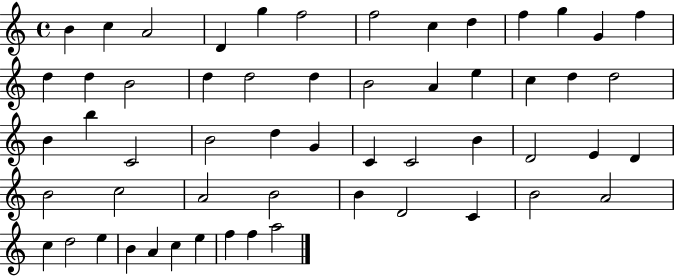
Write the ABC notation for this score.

X:1
T:
M:C
L:1/8
K:C
B2 c2 A4 | D2 g2 f4 | f4 c2 d2 | f2 g2 G2 f2 |
d2 d2 B4 | d2 d4 d2 | B4 A2 e2 | c2 d2 d4 |
B2 b2 C4 | B4 d2 G2 | C2 C4 B2 | D4 E2 D2 |
B4 c4 | A4 B4 | B2 D4 C2 | B4 A4 |
c2 d4 e2 | B2 A2 c2 e2 | f2 f2 a4 |]